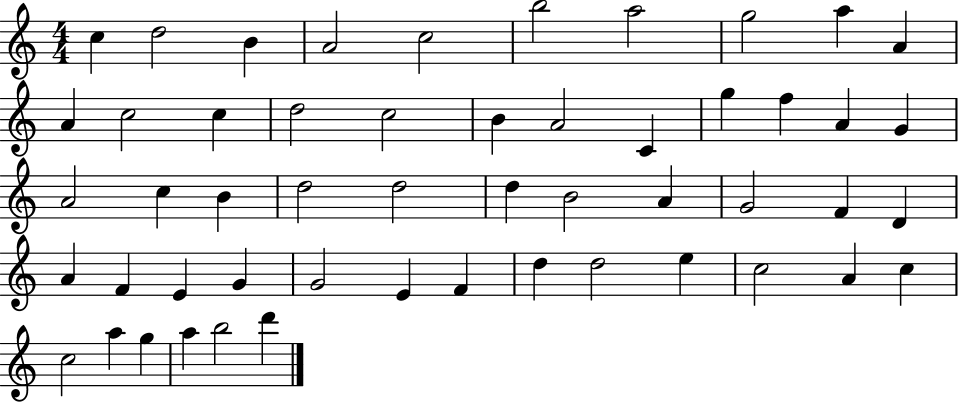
X:1
T:
M:4/4
L:1/8
K:C
c2 d4 B2 | A4 c4 | b4 a4 | g4 a2 A2 |
A2 c4 c2 | d4 c4 | B2 A4 C2 | g2 f2 A2 G2 |
A4 c2 B2 | d4 d4 | d2 B4 A2 | G4 F2 D2 |
A2 F2 E2 G2 | G4 E2 F2 | d2 d4 e2 | c4 A2 c2 |
c4 a2 g2 | a2 b4 d'2 |]